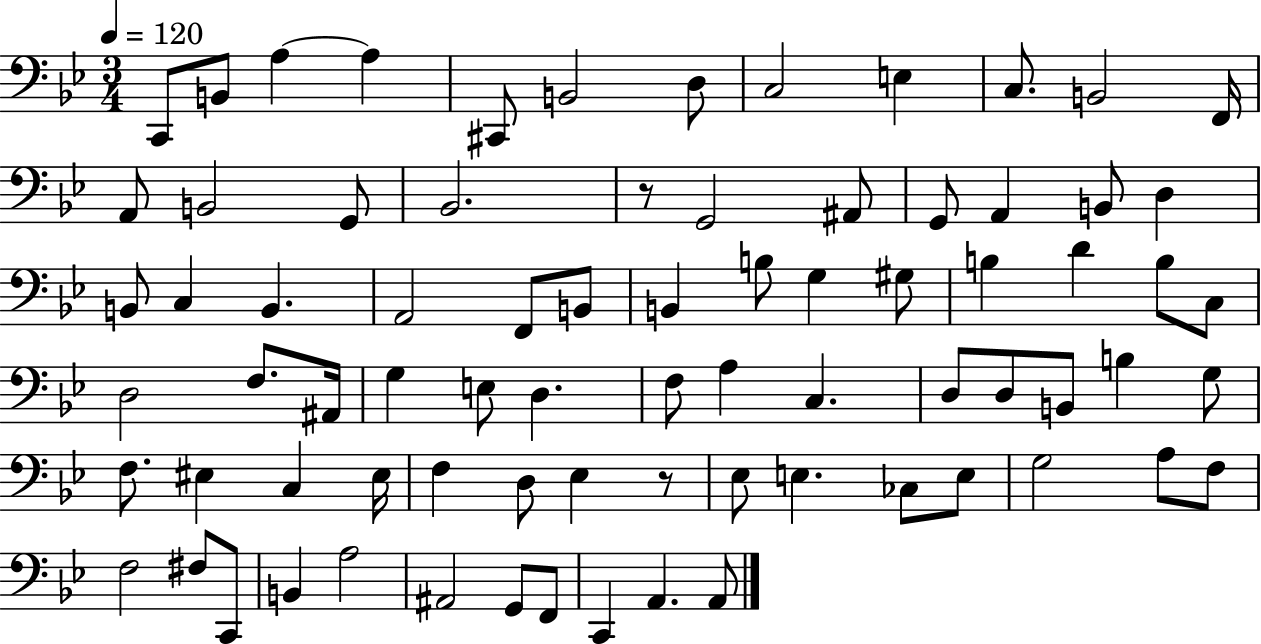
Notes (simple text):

C2/e B2/e A3/q A3/q C#2/e B2/h D3/e C3/h E3/q C3/e. B2/h F2/s A2/e B2/h G2/e Bb2/h. R/e G2/h A#2/e G2/e A2/q B2/e D3/q B2/e C3/q B2/q. A2/h F2/e B2/e B2/q B3/e G3/q G#3/e B3/q D4/q B3/e C3/e D3/h F3/e. A#2/s G3/q E3/e D3/q. F3/e A3/q C3/q. D3/e D3/e B2/e B3/q G3/e F3/e. E#3/q C3/q E#3/s F3/q D3/e Eb3/q R/e Eb3/e E3/q. Cb3/e E3/e G3/h A3/e F3/e F3/h F#3/e C2/e B2/q A3/h A#2/h G2/e F2/e C2/q A2/q. A2/e